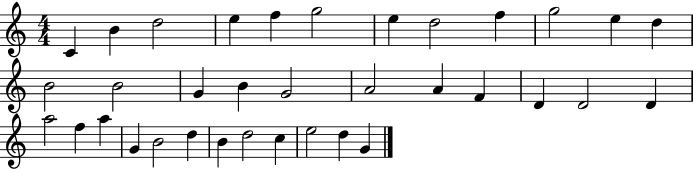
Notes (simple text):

C4/q B4/q D5/h E5/q F5/q G5/h E5/q D5/h F5/q G5/h E5/q D5/q B4/h B4/h G4/q B4/q G4/h A4/h A4/q F4/q D4/q D4/h D4/q A5/h F5/q A5/q G4/q B4/h D5/q B4/q D5/h C5/q E5/h D5/q G4/q